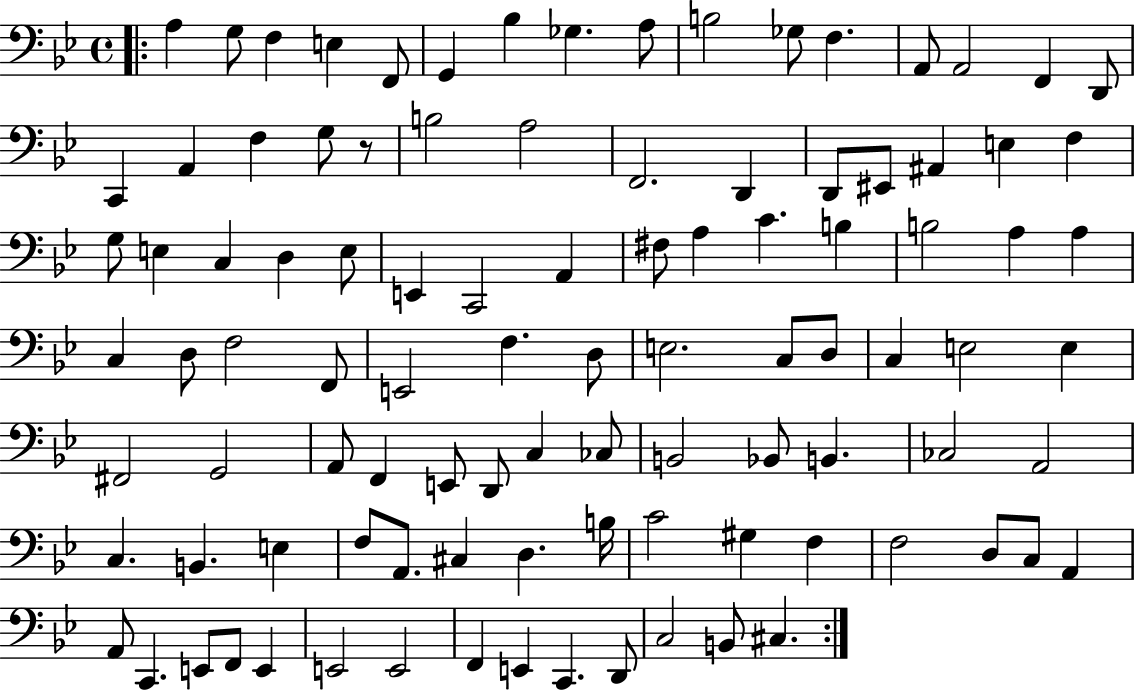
A3/q G3/e F3/q E3/q F2/e G2/q Bb3/q Gb3/q. A3/e B3/h Gb3/e F3/q. A2/e A2/h F2/q D2/e C2/q A2/q F3/q G3/e R/e B3/h A3/h F2/h. D2/q D2/e E#2/e A#2/q E3/q F3/q G3/e E3/q C3/q D3/q E3/e E2/q C2/h A2/q F#3/e A3/q C4/q. B3/q B3/h A3/q A3/q C3/q D3/e F3/h F2/e E2/h F3/q. D3/e E3/h. C3/e D3/e C3/q E3/h E3/q F#2/h G2/h A2/e F2/q E2/e D2/e C3/q Cb3/e B2/h Bb2/e B2/q. Cb3/h A2/h C3/q. B2/q. E3/q F3/e A2/e. C#3/q D3/q. B3/s C4/h G#3/q F3/q F3/h D3/e C3/e A2/q A2/e C2/q. E2/e F2/e E2/q E2/h E2/h F2/q E2/q C2/q. D2/e C3/h B2/e C#3/q.